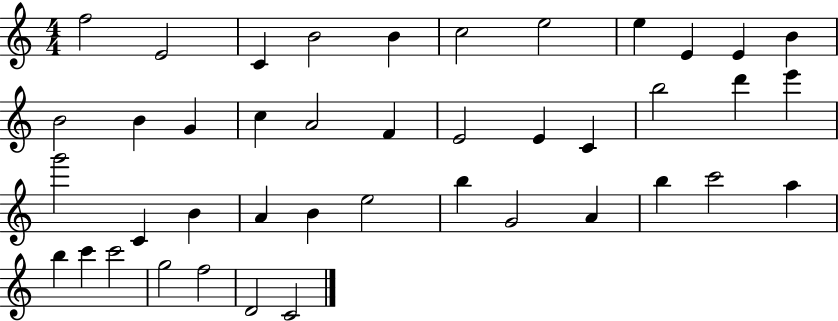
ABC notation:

X:1
T:
M:4/4
L:1/8
K:C
f4 E4 | C2 B4 B2 | c4 e4 | e2 E2 E2 B2 |
B4 B2 G2 | c2 A4 F2 | E4 E2 C2 | b4 d'2 e'2 |
g'4 C2 B2 | A2 B2 e4 | b2 G4 A2 | b2 c'4 a2 |
b2 c'2 c'4 | g4 f4 | D4 C4 |]